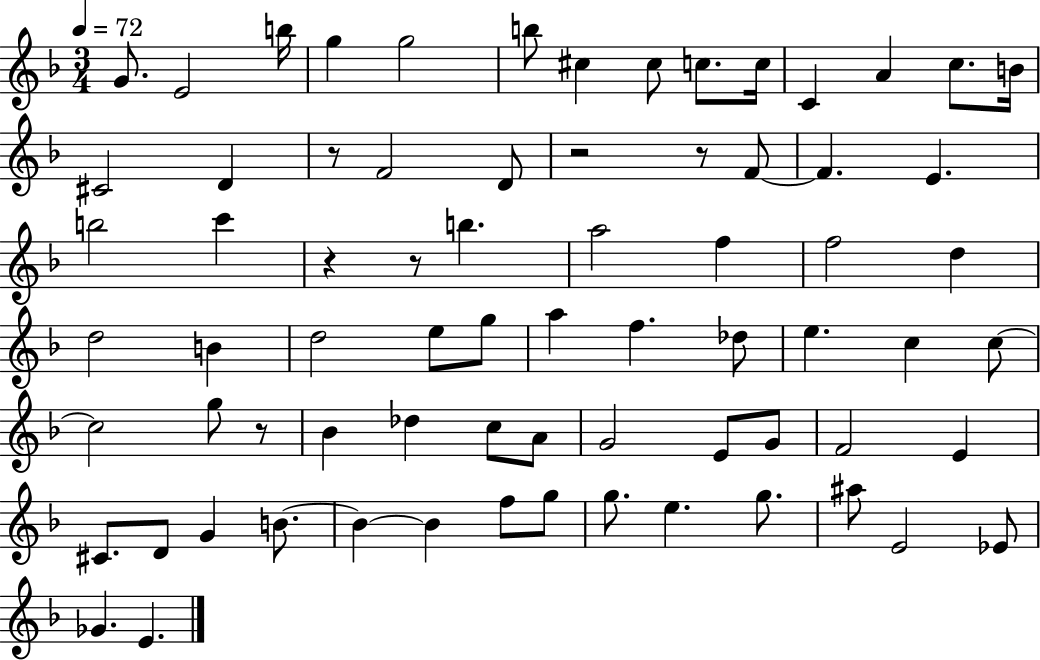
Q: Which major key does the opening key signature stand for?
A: F major